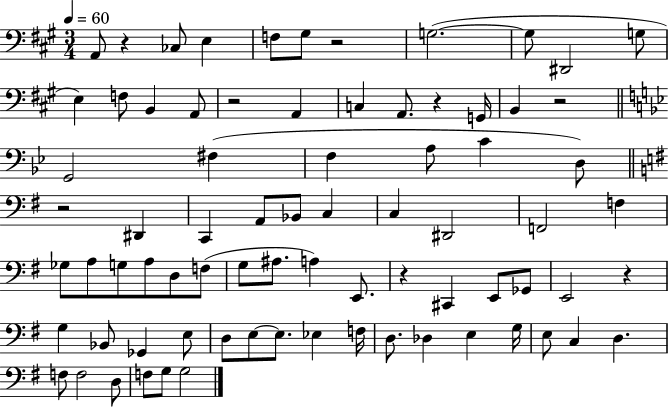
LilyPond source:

{
  \clef bass
  \numericTimeSignature
  \time 3/4
  \key a \major
  \tempo 4 = 60
  a,8 r4 ces8 e4 | f8 gis8 r2 | g2.~( | g8 dis,2 g8 | \break e4) f8 b,4 a,8 | r2 a,4 | c4 a,8. r4 g,16 | b,4 r2 | \break \bar "||" \break \key bes \major g,2 fis4( | f4 a8 c'4 d8) | \bar "||" \break \key g \major r2 dis,4 | c,4 a,8 bes,8 c4 | c4 dis,2 | f,2 f4 | \break ges8 a8 g8 a8 d8 f8( | g8 ais8. a4) e,8. | r4 cis,4 e,8 ges,8 | e,2 r4 | \break g4 bes,8 ges,4 e8 | d8 e8~ e8. ees4 f16 | d8. des4 e4 g16 | e8 c4 d4. | \break f8 f2 d8 | f8 g8 g2 | \bar "|."
}